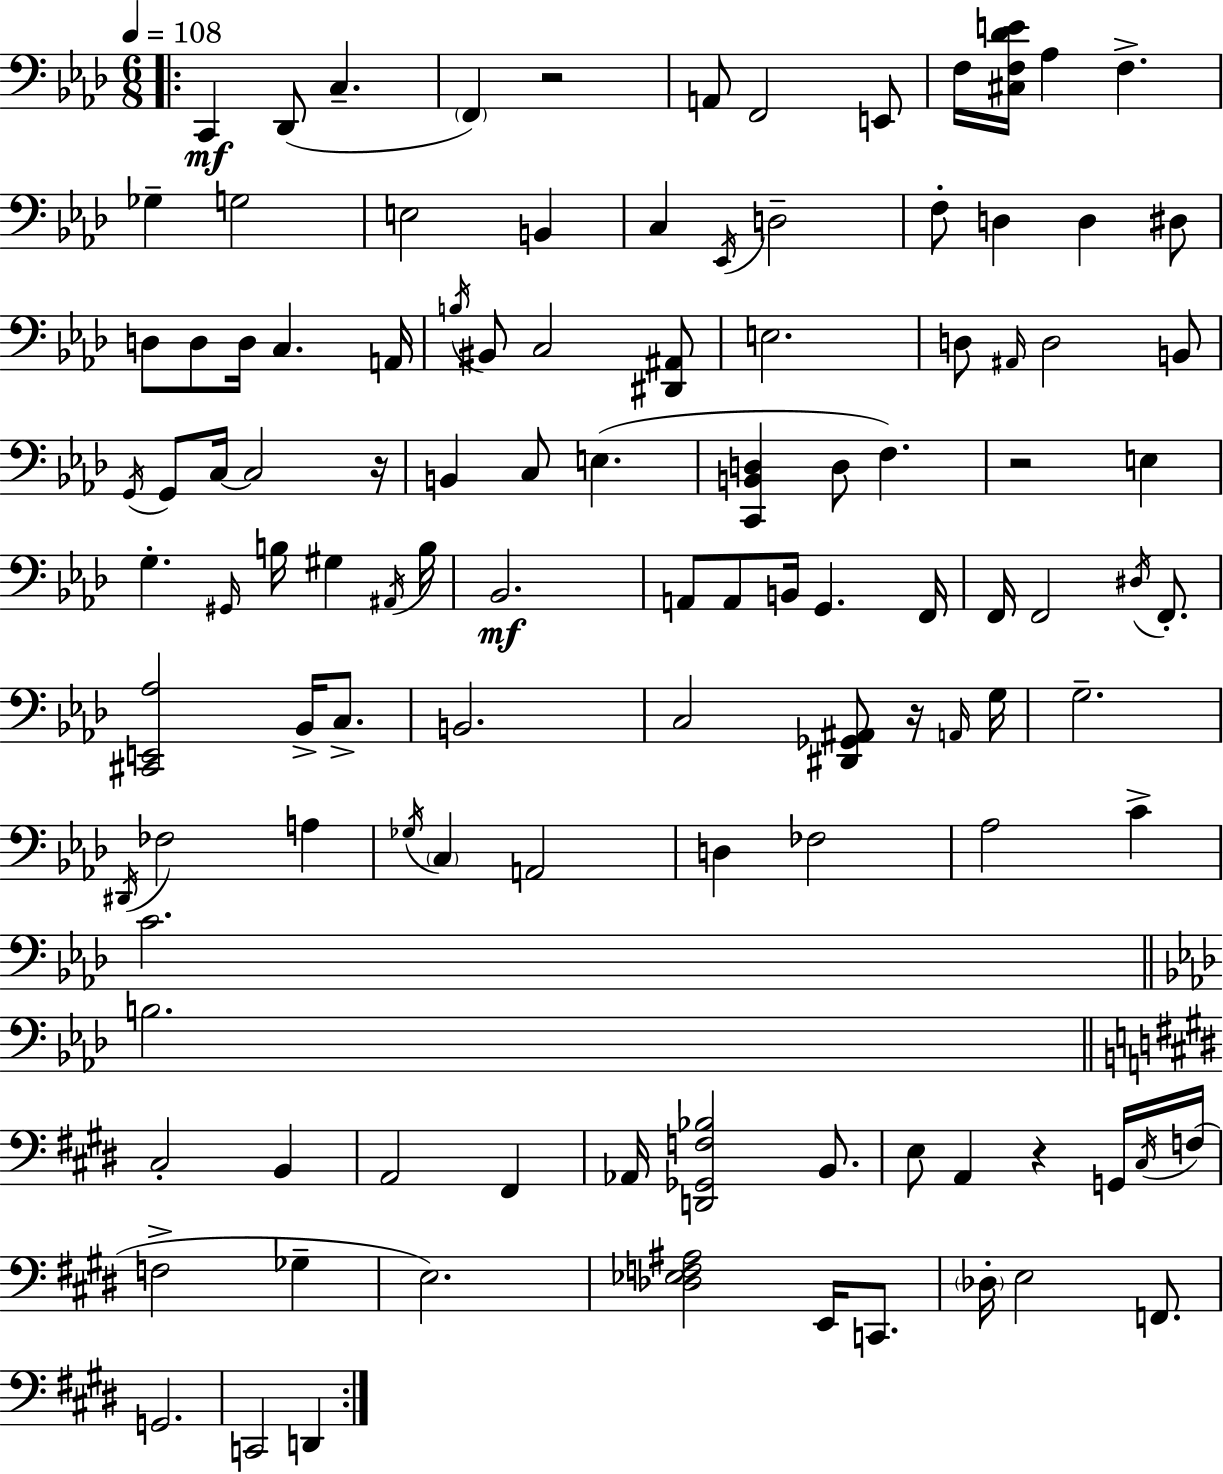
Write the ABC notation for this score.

X:1
T:
M:6/8
L:1/8
Q:1/4=108
K:Ab clef=bass
|: !mf!C,,2 (D,, !tenuto!C,3 | F,,2) z4 | =A,, F,,4 =E,, | F,/2 [^C,F,D=E]/2 A,2 !accent!F,3 |
!tenuto!_G,2 =G,4 | =E,4 =B,,2 | C,2 {/E,,/2} !tenuto!=D,4 | .F, =D,2 =D,2 ^D, |
=D, =D, =D,/2 C,3 =A,,/2 | {/=B,/2} ^B,, C,4 [^D,,^A,,] | =E,6 | =D, {^A,,/2} =D,4 =B,, |
{/G,,/2} G,, C,/2- C,4 z/2 | =B,,2 C, (=E,3 | [C,,=B,,=D,]2 =D, F,3) | z4 =E,2 |
.G,3 {^G,,/2} =B,/2 ^G,2 {/^A,,/2} =B,/2 | !mf!B,,6 | =A,, =A,, =B,,/2 G,,3 F,,/2 | F,,/2 F,,4 {/^D,/2} .F,,3/2 |
[^C,,=E,,A,]4 !accent!B,,/2 !accent!=C,3/2 | =B,,6 | C,4 [^D,,_G,,^A,,] z/2 {=A,,/2} =G,/2 | !tenuto!G,6 |
{/^D,,/2} _F,4 =A,2 | {/_G,/2} C,2 =A,,4 | =D,2 _F,4 | A,4 !accent!C2 |
C6 ||
K:Fm clef=bass
=B,6 ||
K:E clef=bass
.C,4 B,,2 | A,,4 F,,2 | _A,,/2 [=D,,_G,,=F,_B,]4 =B,,3/2 | E, A,,2 z2 =G,,/2 {/C,/2} (=F,/2 |
!accent!=F,4 !tenuto!_G,2 | E,6) | [_D,_E,=F,^A,]4 =E,,/2 =C,,3/2 | ._D,/2 E,4 =F,,3/2 |
=G,,6 | =C,,4 =D,,2 :|